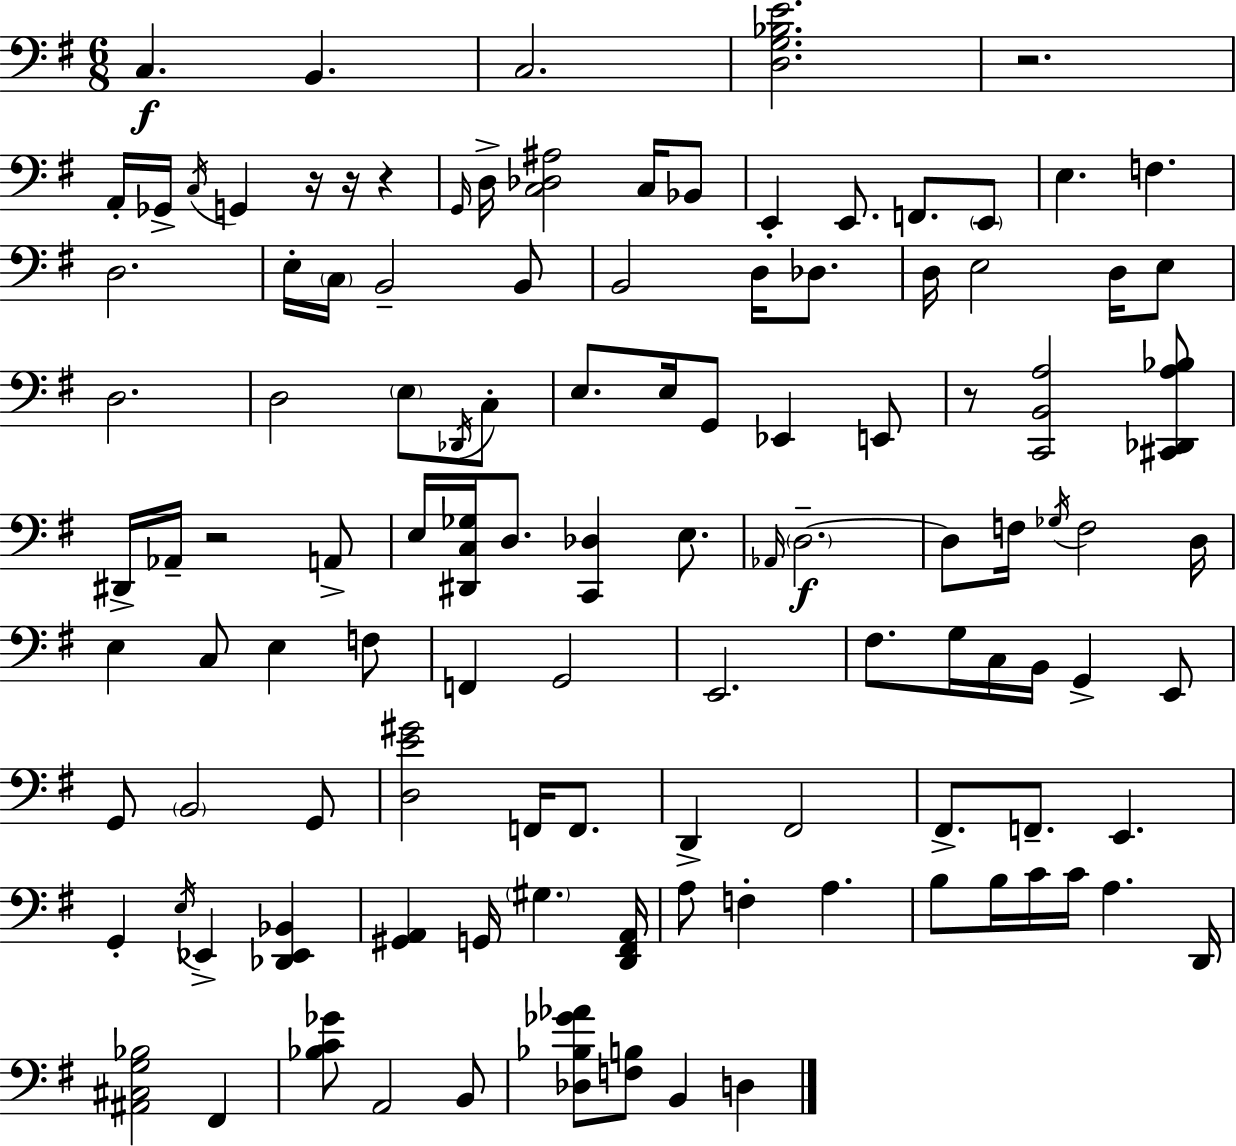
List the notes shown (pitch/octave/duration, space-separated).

C3/q. B2/q. C3/h. [D3,G3,Bb3,E4]/h. R/h. A2/s Gb2/s {C3/s} G2/q R/s R/s R/q {G2/s} D3/s [C3,Db3,A#3]/h C3/s Bb2/e E2/q E2/e. F2/e. E2/e E3/q. F3/q. D3/h. E3/s C3/s B2/h B2/e B2/h D3/s Db3/e. D3/s E3/h D3/s E3/e D3/h. D3/h E3/e {Db2/s} C3/e E3/e. E3/s G2/e Eb2/q E2/e R/e [C2,B2,A3]/h [C#2,Db2,A3,Bb3]/e D#2/s Ab2/s R/h A2/e E3/s [D#2,C3,Gb3]/s D3/e. [C2,Db3]/q E3/e. {Ab2/s} D3/h. D3/e F3/s {Gb3/s} F3/h D3/s E3/q C3/e E3/q F3/e F2/q G2/h E2/h. F#3/e. G3/s C3/s B2/s G2/q E2/e G2/e B2/h G2/e [D3,E4,G#4]/h F2/s F2/e. D2/q F#2/h F#2/e. F2/e. E2/q. G2/q {E3/s} Eb2/q [Db2,Eb2,Bb2]/q [G#2,A2]/q G2/s G#3/q. [D2,F#2,A2]/s A3/e F3/q A3/q. B3/e B3/s C4/s C4/s A3/q. D2/s [A#2,C#3,G3,Bb3]/h F#2/q [Bb3,C4,Gb4]/e A2/h B2/e [Db3,Bb3,Gb4,Ab4]/e [F3,B3]/e B2/q D3/q